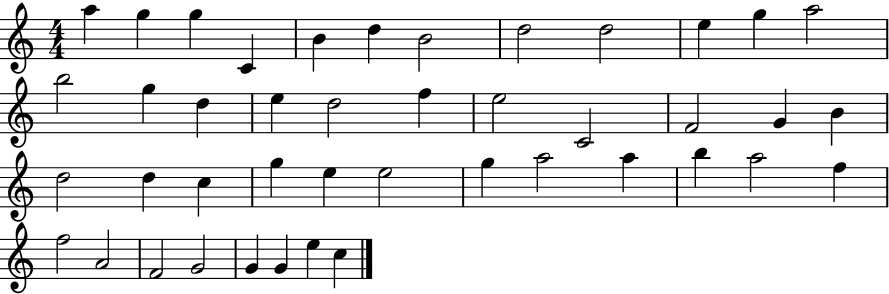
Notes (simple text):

A5/q G5/q G5/q C4/q B4/q D5/q B4/h D5/h D5/h E5/q G5/q A5/h B5/h G5/q D5/q E5/q D5/h F5/q E5/h C4/h F4/h G4/q B4/q D5/h D5/q C5/q G5/q E5/q E5/h G5/q A5/h A5/q B5/q A5/h F5/q F5/h A4/h F4/h G4/h G4/q G4/q E5/q C5/q